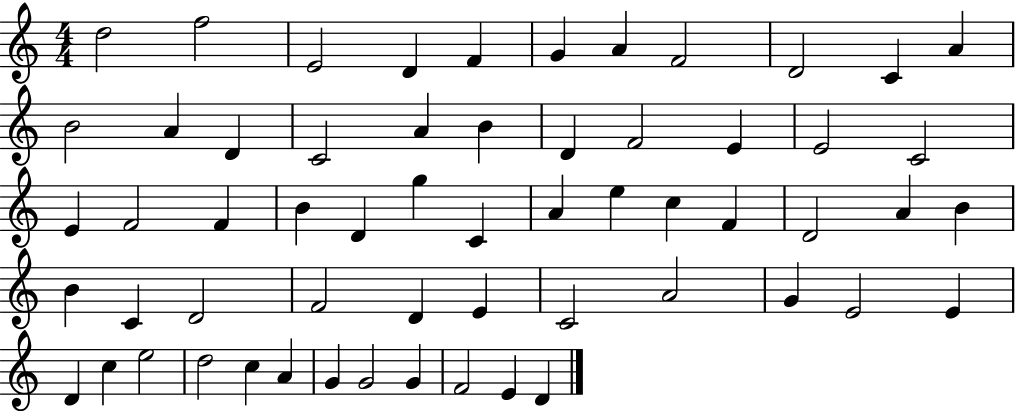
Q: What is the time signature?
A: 4/4